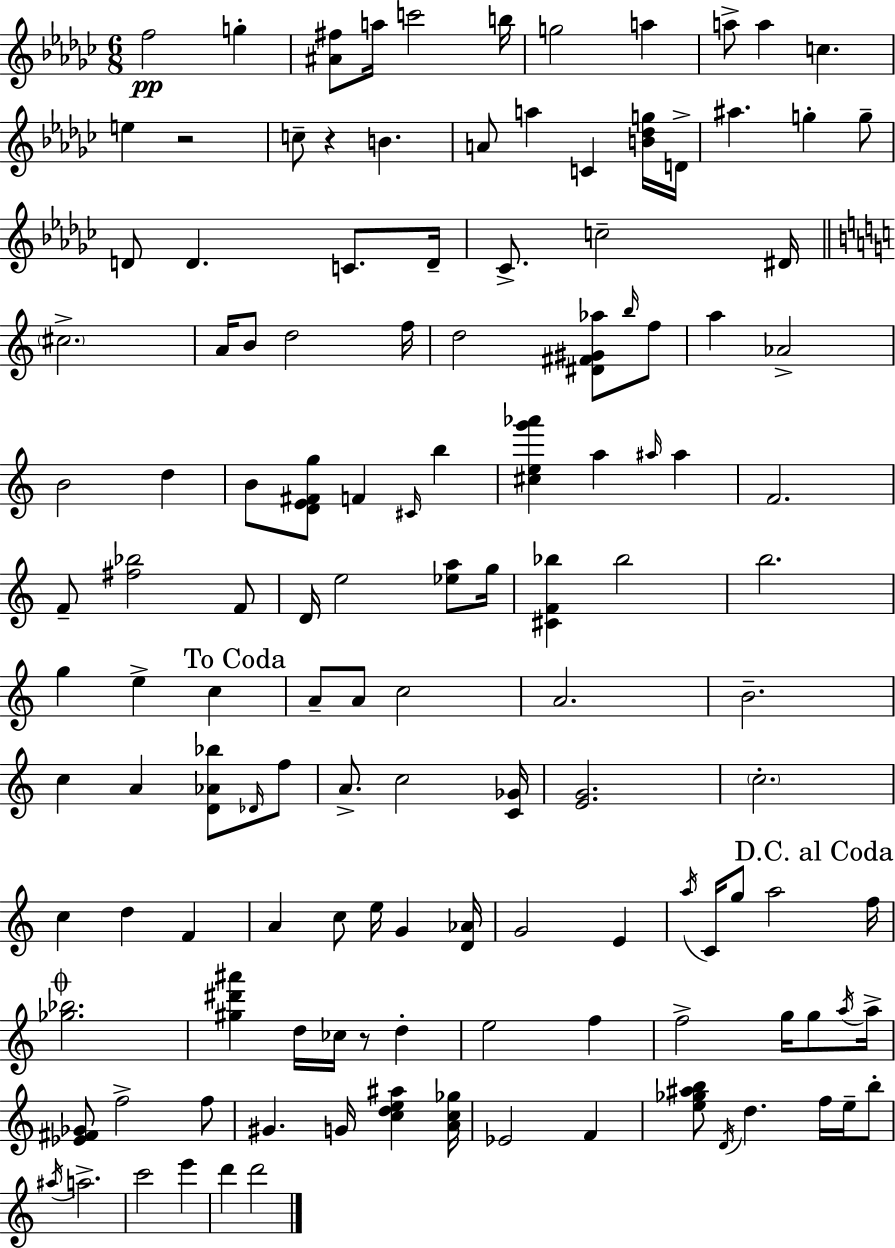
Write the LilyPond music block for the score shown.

{
  \clef treble
  \numericTimeSignature
  \time 6/8
  \key ees \minor
  f''2\pp g''4-. | <ais' fis''>8 a''16 c'''2 b''16 | g''2 a''4 | a''8-> a''4 c''4. | \break e''4 r2 | c''8-- r4 b'4. | a'8 a''4 c'4 <b' des'' g''>16 d'16-> | ais''4. g''4-. g''8-- | \break d'8 d'4. c'8. d'16-- | ces'8.-> c''2-- dis'16 | \bar "||" \break \key c \major \parenthesize cis''2.-> | a'16 b'8 d''2 f''16 | d''2 <dis' fis' gis' aes''>8 \grace { b''16 } f''8 | a''4 aes'2-> | \break b'2 d''4 | b'8 <d' e' fis' g''>8 f'4 \grace { cis'16 } b''4 | <cis'' e'' g''' aes'''>4 a''4 \grace { ais''16 } ais''4 | f'2. | \break f'8-- <fis'' bes''>2 f'8 | d'16 e''2 <ees'' a''>8 g''16 | <cis' f' bes''>4 bes''2 | b''2. | \break g''4 e''4-> c''4 | \once \override Score.RehearsalMark.break-visibility = #begin-of-line-invisible \once \override Score.RehearsalMark.self-alignment-X = #RIGHT \mark "To Coda" a'8-- a'8 c''2 | a'2. | b'2.-- | \break c''4 a'4 <d' aes' bes''>8 \grace { des'16 } f''8 | a'8.-> c''2 <c' ges'>16 | <e' g'>2. | \parenthesize c''2.-. | \break c''4 d''4 f'4 | a'4 c''8 e''16 g'4 <d' aes'>16 | g'2 e'4 | \acciaccatura { a''16 } c'16 g''8 a''2 f''16 | \break \once \override Score.RehearsalMark.break-visibility = #begin-of-line-invisible \once \override Score.RehearsalMark.self-alignment-X = #RIGHT \mark "D.C. al Coda" <>^\markup { \musicglyph "scripts.coda" } <ges'' bes''>2. | <gis'' dis''' ais'''>4 d''16 ces''16 r8 d''4-. | e''2 f''4 | f''2-> g''16 g''8 \acciaccatura { a''16 } a''16-> | \break <ees' fis' ges'>8 f''2-> f''8 | gis'4. g'16 <c'' d'' e'' ais''>4 <a' c'' ges''>16 | ees'2 f'4 | <e'' ges'' ais'' b''>8 \acciaccatura { d'16 } d''4. f''16 e''16-- b''8-. | \break \acciaccatura { ais''16 } a''2.-> | c'''2 e'''4 | d'''4 d'''2 | \bar "|."
}